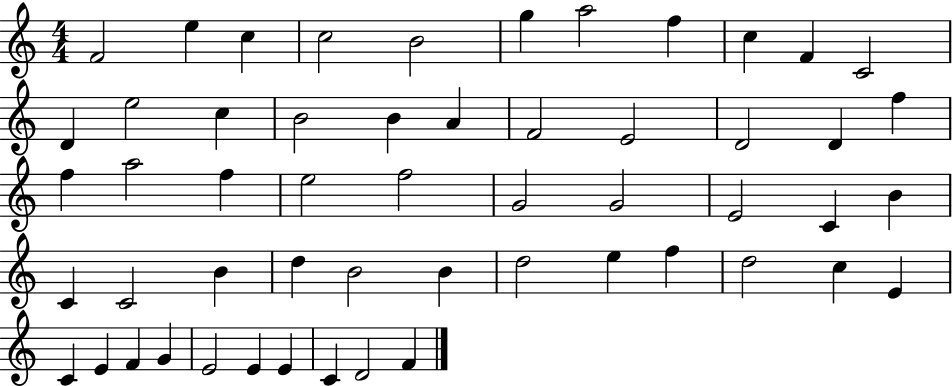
F4/h E5/q C5/q C5/h B4/h G5/q A5/h F5/q C5/q F4/q C4/h D4/q E5/h C5/q B4/h B4/q A4/q F4/h E4/h D4/h D4/q F5/q F5/q A5/h F5/q E5/h F5/h G4/h G4/h E4/h C4/q B4/q C4/q C4/h B4/q D5/q B4/h B4/q D5/h E5/q F5/q D5/h C5/q E4/q C4/q E4/q F4/q G4/q E4/h E4/q E4/q C4/q D4/h F4/q